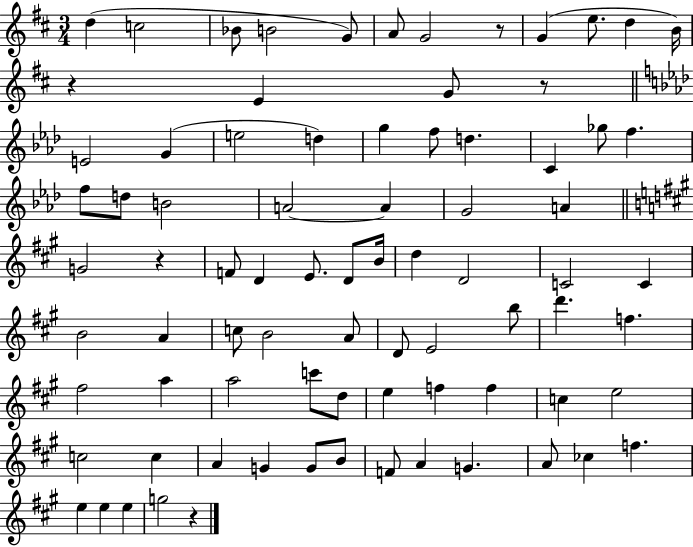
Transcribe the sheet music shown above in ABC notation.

X:1
T:
M:3/4
L:1/8
K:D
(d2 =c4 | _B =B4 G) | A G4 z | (G2 e3/2 d2 B/2) |
z2 E2 G z ||
K:Ab
=E4 (G2 | =e4 =d2) | g2 f =d3 | C2 _g f3 |
f =d =B4 | =A4- =A2 | G4 =A2 ||
K:A
=G4 z2 | =F D2 E3/2 D B/2 | d2 D4 | =C4 =C2 |
B4 A2 | =c B4 A | D E4 b | d'3 =f3 |
f4 a2 | a4 =c' d | e2 =f2 =f2 | =c2 e4 |
=c4 =c2 | A2 =G2 =G B | =F A2 =G3 | A _c2 =f3 |
e2 e2 e2 | =g4 z2 |]